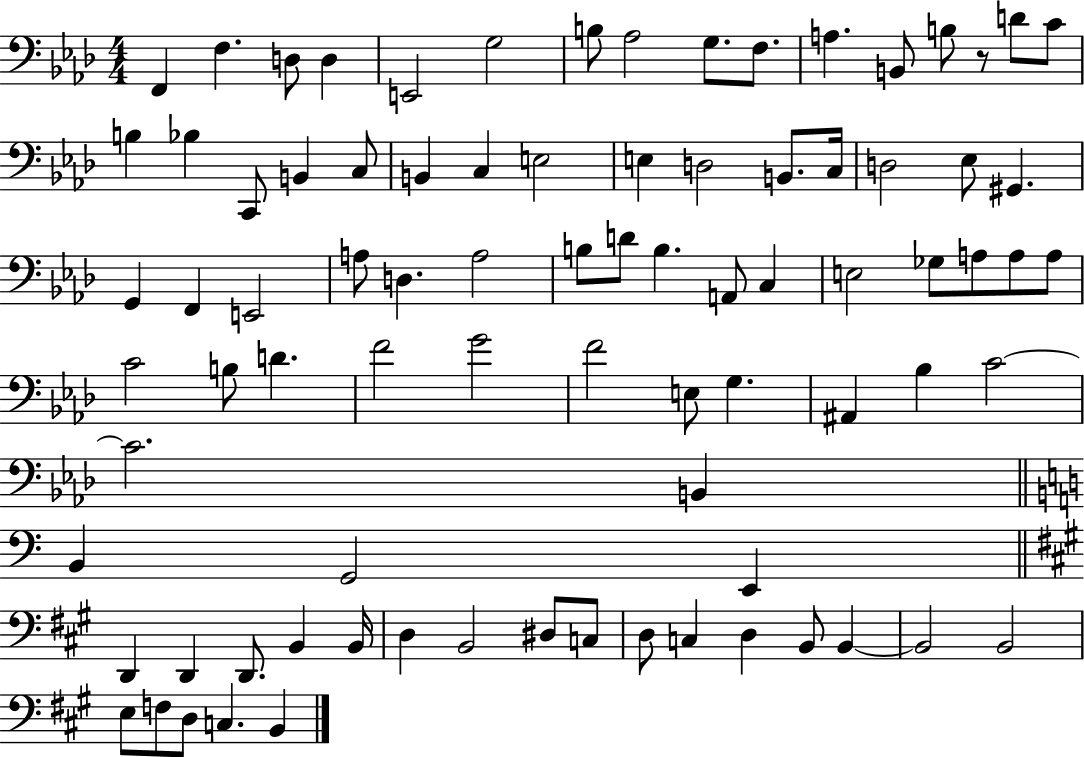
X:1
T:
M:4/4
L:1/8
K:Ab clef=bass
F,,2 F,3 =D, =D,2 | =E,,4 G,4 | =B, A,4 G,3/2 F,3/2 | =A,3 =B,, =B, z =D C |
=B,2 _B,2 C,, =B,,2 C, | =B,,2 C,2 =E,4 | =E,2 =D,4 =B,,3/2 C,/2 | =D,4 E, ^G,,3 |
G,,2 F,,2 =E,,4 | =A, =D,3 =A,4 | =B, =D =B,3 =A,, C,2 | =E,4 _G, =A, =A, =A, |
C4 =B, =D3 | F4 G4 | F4 =E, G,3 | ^A,,2 B,2 C4- |
C6 =B,,2 ||
K:Am clef=bass
B,,2 G,,4 E,,2 ||
K:A clef=bass
D,,2 D,,2 D,,3/2 B,,2 B,,/2 | D,2 B,,4 ^D, =C, | D, =C,2 D,2 B,, B,,2- | B,,4 B,,4 |
E, =F, D, =C,3 B,,2 |]